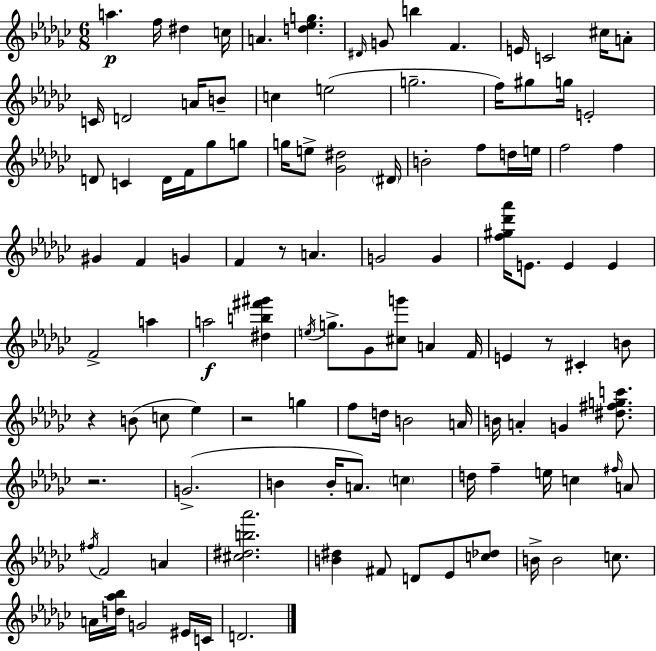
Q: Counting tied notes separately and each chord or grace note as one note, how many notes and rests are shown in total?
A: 111